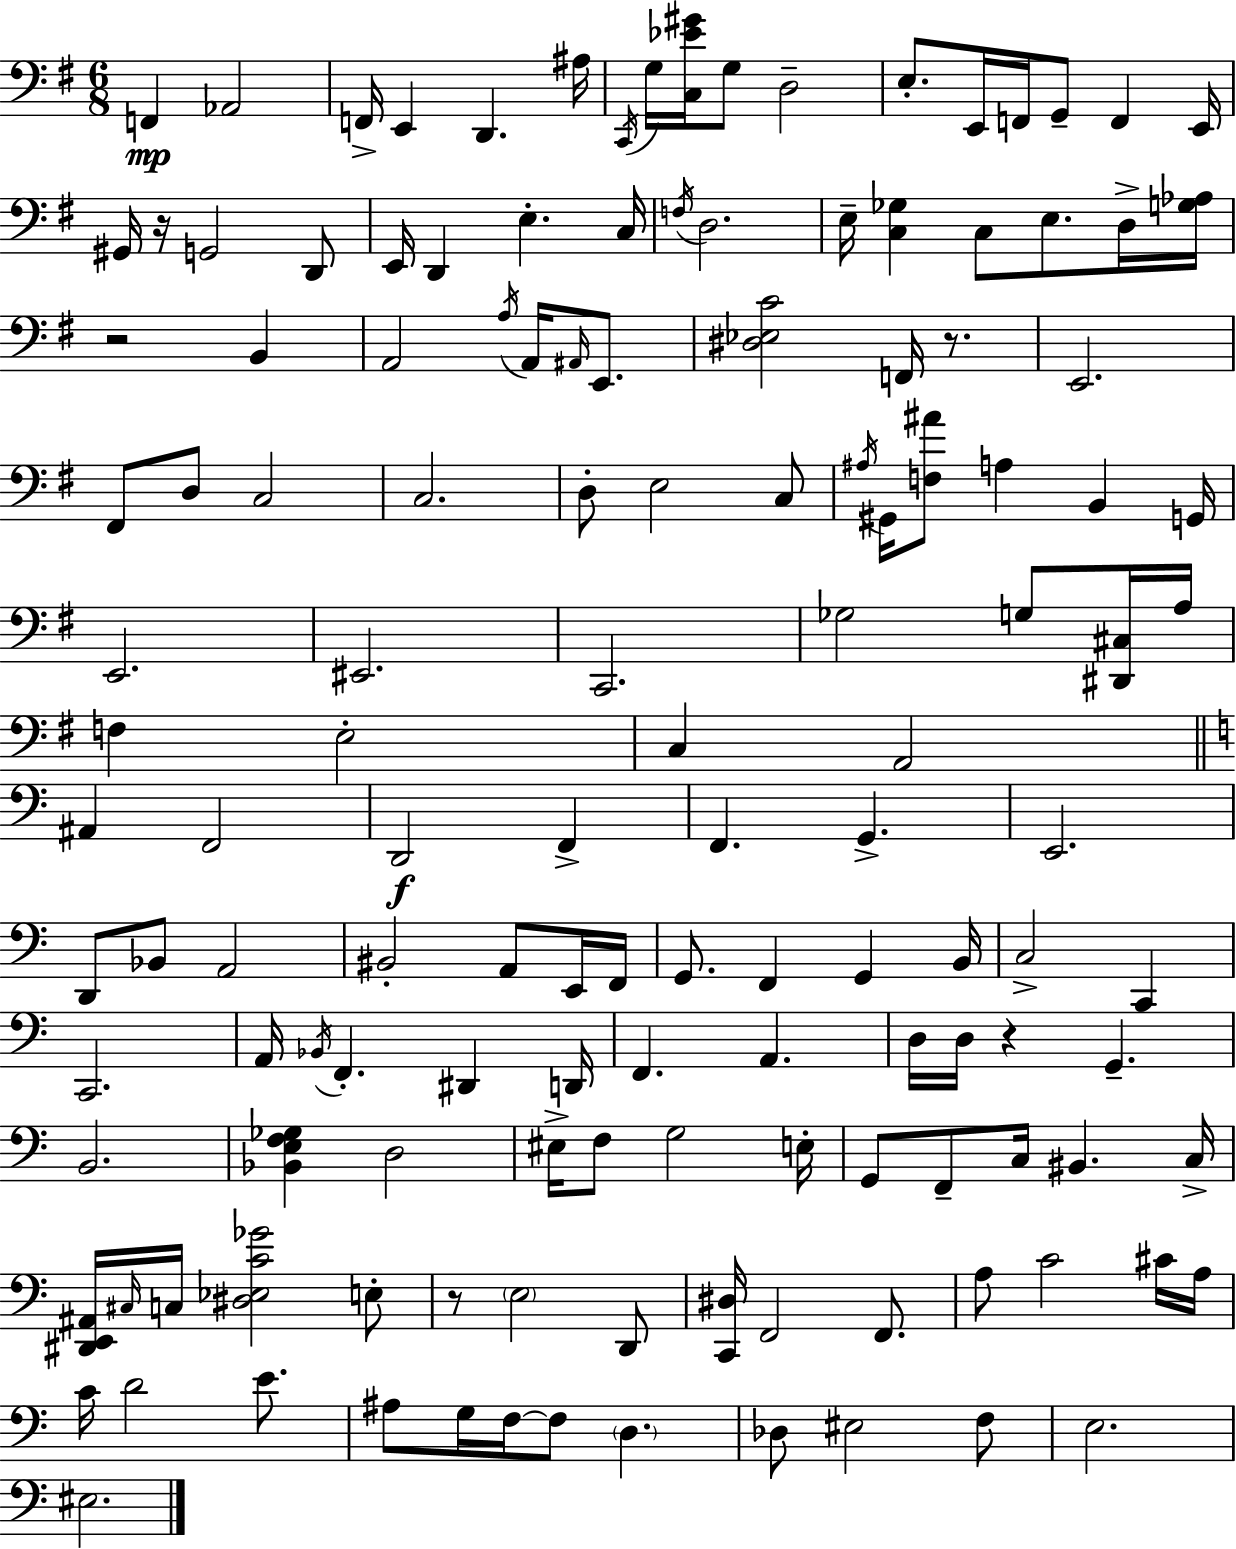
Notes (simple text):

F2/q Ab2/h F2/s E2/q D2/q. A#3/s {C2/s} G3/s [C3,Eb4,G#4]/s G3/e D3/h E3/e. E2/s F2/s G2/e F2/q E2/s G#2/s R/s G2/h D2/e E2/s D2/q E3/q. C3/s {F3/s} D3/h. E3/s [C3,Gb3]/q C3/e E3/e. D3/s [G3,Ab3]/s R/h B2/q A2/h {A3/s} A2/s {A#2/s} E2/e. [D#3,Eb3,C4]/h F2/s R/e. E2/h. F#2/e D3/e C3/h C3/h. D3/e E3/h C3/e {A#3/s} G#2/s [F3,A#4]/e A3/q B2/q G2/s E2/h. E#2/h. C2/h. Gb3/h G3/e [D#2,C#3]/s A3/s F3/q E3/h C3/q A2/h A#2/q F2/h D2/h F2/q F2/q. G2/q. E2/h. D2/e Bb2/e A2/h B#2/h A2/e E2/s F2/s G2/e. F2/q G2/q B2/s C3/h C2/q C2/h. A2/s {Bb2/s} F2/q. D#2/q D2/s F2/q. A2/q. D3/s D3/s R/q G2/q. B2/h. [Bb2,E3,F3,Gb3]/q D3/h E#3/s F3/e G3/h E3/s G2/e F2/e C3/s B#2/q. C3/s [D#2,E2,A#2]/s {C#3/s} C3/s [D#3,Eb3,C4,Gb4]/h E3/e R/e E3/h D2/e [C2,D#3]/s F2/h F2/e. A3/e C4/h C#4/s A3/s C4/s D4/h E4/e. A#3/e G3/s F3/s F3/e D3/q. Db3/e E#3/h F3/e E3/h. E#3/h.